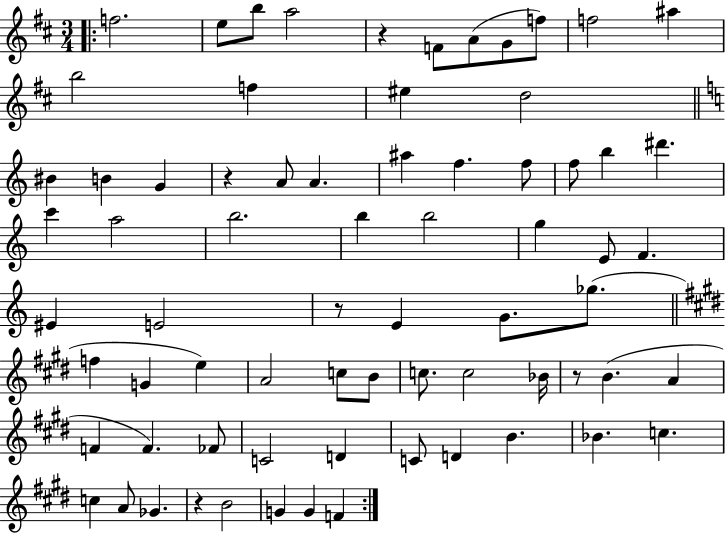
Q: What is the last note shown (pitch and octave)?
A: F4